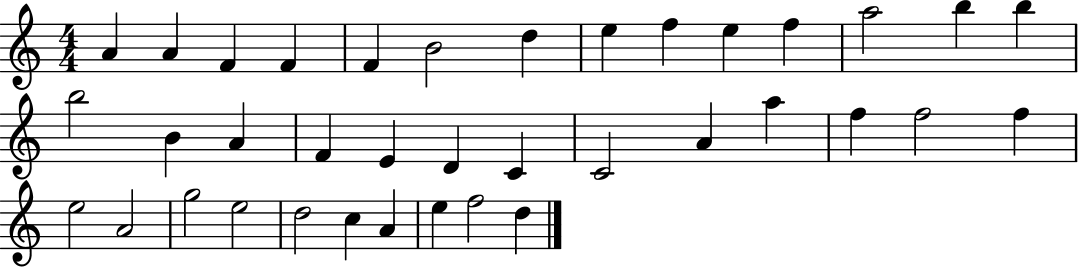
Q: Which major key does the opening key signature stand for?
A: C major